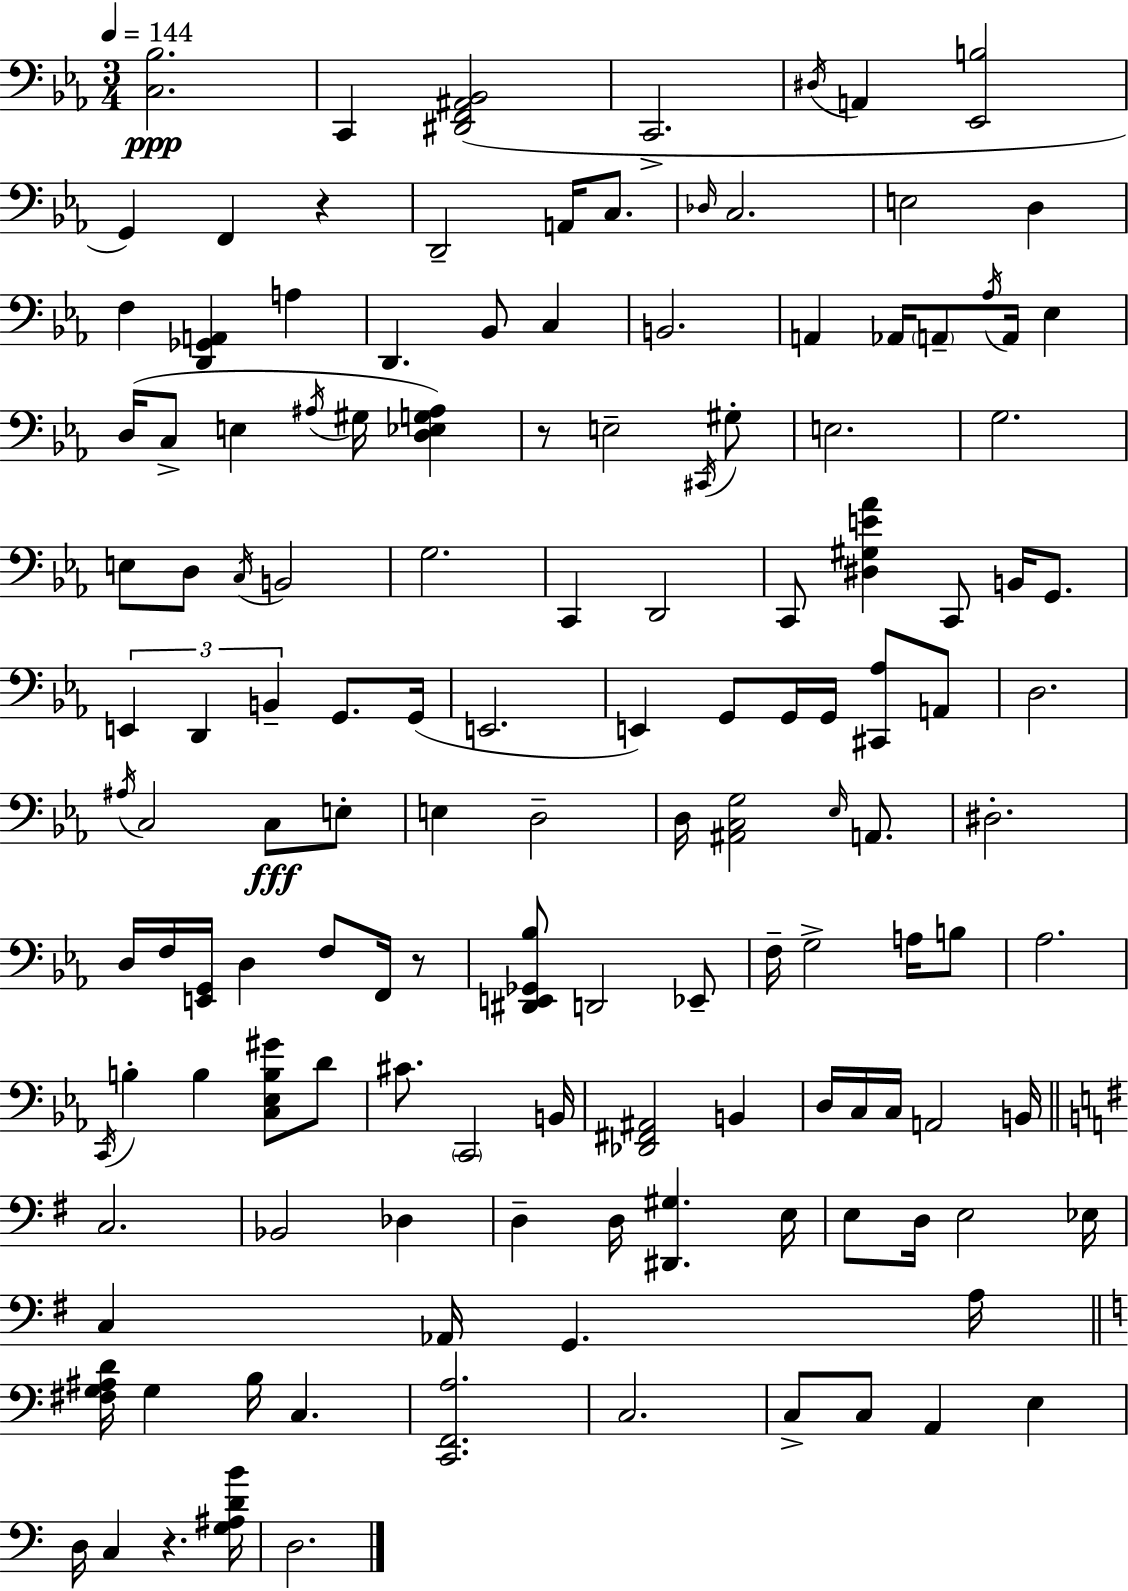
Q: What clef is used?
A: bass